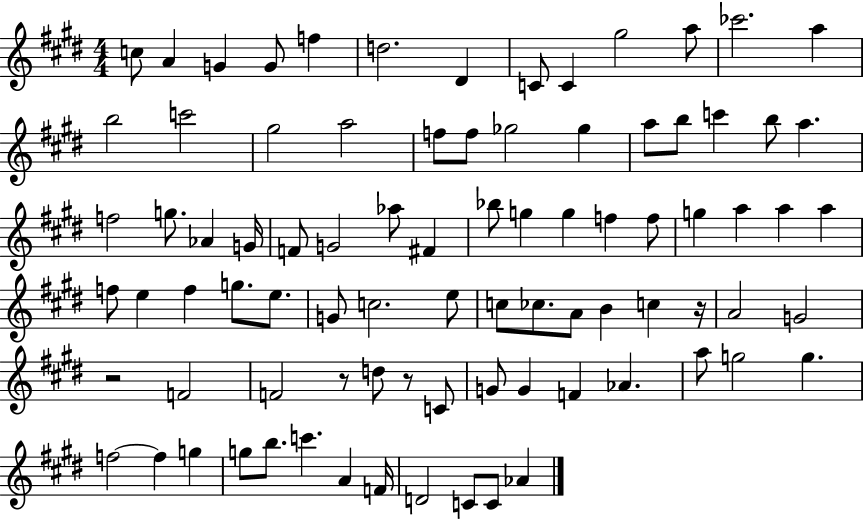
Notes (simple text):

C5/e A4/q G4/q G4/e F5/q D5/h. D#4/q C4/e C4/q G#5/h A5/e Cb6/h. A5/q B5/h C6/h G#5/h A5/h F5/e F5/e Gb5/h Gb5/q A5/e B5/e C6/q B5/e A5/q. F5/h G5/e. Ab4/q G4/s F4/e G4/h Ab5/e F#4/q Bb5/e G5/q G5/q F5/q F5/e G5/q A5/q A5/q A5/q F5/e E5/q F5/q G5/e. E5/e. G4/e C5/h. E5/e C5/e Cb5/e. A4/e B4/q C5/q R/s A4/h G4/h R/h F4/h F4/h R/e D5/e R/e C4/e G4/e G4/q F4/q Ab4/q. A5/e G5/h G5/q. F5/h F5/q G5/q G5/e B5/e. C6/q. A4/q F4/s D4/h C4/e C4/e Ab4/q